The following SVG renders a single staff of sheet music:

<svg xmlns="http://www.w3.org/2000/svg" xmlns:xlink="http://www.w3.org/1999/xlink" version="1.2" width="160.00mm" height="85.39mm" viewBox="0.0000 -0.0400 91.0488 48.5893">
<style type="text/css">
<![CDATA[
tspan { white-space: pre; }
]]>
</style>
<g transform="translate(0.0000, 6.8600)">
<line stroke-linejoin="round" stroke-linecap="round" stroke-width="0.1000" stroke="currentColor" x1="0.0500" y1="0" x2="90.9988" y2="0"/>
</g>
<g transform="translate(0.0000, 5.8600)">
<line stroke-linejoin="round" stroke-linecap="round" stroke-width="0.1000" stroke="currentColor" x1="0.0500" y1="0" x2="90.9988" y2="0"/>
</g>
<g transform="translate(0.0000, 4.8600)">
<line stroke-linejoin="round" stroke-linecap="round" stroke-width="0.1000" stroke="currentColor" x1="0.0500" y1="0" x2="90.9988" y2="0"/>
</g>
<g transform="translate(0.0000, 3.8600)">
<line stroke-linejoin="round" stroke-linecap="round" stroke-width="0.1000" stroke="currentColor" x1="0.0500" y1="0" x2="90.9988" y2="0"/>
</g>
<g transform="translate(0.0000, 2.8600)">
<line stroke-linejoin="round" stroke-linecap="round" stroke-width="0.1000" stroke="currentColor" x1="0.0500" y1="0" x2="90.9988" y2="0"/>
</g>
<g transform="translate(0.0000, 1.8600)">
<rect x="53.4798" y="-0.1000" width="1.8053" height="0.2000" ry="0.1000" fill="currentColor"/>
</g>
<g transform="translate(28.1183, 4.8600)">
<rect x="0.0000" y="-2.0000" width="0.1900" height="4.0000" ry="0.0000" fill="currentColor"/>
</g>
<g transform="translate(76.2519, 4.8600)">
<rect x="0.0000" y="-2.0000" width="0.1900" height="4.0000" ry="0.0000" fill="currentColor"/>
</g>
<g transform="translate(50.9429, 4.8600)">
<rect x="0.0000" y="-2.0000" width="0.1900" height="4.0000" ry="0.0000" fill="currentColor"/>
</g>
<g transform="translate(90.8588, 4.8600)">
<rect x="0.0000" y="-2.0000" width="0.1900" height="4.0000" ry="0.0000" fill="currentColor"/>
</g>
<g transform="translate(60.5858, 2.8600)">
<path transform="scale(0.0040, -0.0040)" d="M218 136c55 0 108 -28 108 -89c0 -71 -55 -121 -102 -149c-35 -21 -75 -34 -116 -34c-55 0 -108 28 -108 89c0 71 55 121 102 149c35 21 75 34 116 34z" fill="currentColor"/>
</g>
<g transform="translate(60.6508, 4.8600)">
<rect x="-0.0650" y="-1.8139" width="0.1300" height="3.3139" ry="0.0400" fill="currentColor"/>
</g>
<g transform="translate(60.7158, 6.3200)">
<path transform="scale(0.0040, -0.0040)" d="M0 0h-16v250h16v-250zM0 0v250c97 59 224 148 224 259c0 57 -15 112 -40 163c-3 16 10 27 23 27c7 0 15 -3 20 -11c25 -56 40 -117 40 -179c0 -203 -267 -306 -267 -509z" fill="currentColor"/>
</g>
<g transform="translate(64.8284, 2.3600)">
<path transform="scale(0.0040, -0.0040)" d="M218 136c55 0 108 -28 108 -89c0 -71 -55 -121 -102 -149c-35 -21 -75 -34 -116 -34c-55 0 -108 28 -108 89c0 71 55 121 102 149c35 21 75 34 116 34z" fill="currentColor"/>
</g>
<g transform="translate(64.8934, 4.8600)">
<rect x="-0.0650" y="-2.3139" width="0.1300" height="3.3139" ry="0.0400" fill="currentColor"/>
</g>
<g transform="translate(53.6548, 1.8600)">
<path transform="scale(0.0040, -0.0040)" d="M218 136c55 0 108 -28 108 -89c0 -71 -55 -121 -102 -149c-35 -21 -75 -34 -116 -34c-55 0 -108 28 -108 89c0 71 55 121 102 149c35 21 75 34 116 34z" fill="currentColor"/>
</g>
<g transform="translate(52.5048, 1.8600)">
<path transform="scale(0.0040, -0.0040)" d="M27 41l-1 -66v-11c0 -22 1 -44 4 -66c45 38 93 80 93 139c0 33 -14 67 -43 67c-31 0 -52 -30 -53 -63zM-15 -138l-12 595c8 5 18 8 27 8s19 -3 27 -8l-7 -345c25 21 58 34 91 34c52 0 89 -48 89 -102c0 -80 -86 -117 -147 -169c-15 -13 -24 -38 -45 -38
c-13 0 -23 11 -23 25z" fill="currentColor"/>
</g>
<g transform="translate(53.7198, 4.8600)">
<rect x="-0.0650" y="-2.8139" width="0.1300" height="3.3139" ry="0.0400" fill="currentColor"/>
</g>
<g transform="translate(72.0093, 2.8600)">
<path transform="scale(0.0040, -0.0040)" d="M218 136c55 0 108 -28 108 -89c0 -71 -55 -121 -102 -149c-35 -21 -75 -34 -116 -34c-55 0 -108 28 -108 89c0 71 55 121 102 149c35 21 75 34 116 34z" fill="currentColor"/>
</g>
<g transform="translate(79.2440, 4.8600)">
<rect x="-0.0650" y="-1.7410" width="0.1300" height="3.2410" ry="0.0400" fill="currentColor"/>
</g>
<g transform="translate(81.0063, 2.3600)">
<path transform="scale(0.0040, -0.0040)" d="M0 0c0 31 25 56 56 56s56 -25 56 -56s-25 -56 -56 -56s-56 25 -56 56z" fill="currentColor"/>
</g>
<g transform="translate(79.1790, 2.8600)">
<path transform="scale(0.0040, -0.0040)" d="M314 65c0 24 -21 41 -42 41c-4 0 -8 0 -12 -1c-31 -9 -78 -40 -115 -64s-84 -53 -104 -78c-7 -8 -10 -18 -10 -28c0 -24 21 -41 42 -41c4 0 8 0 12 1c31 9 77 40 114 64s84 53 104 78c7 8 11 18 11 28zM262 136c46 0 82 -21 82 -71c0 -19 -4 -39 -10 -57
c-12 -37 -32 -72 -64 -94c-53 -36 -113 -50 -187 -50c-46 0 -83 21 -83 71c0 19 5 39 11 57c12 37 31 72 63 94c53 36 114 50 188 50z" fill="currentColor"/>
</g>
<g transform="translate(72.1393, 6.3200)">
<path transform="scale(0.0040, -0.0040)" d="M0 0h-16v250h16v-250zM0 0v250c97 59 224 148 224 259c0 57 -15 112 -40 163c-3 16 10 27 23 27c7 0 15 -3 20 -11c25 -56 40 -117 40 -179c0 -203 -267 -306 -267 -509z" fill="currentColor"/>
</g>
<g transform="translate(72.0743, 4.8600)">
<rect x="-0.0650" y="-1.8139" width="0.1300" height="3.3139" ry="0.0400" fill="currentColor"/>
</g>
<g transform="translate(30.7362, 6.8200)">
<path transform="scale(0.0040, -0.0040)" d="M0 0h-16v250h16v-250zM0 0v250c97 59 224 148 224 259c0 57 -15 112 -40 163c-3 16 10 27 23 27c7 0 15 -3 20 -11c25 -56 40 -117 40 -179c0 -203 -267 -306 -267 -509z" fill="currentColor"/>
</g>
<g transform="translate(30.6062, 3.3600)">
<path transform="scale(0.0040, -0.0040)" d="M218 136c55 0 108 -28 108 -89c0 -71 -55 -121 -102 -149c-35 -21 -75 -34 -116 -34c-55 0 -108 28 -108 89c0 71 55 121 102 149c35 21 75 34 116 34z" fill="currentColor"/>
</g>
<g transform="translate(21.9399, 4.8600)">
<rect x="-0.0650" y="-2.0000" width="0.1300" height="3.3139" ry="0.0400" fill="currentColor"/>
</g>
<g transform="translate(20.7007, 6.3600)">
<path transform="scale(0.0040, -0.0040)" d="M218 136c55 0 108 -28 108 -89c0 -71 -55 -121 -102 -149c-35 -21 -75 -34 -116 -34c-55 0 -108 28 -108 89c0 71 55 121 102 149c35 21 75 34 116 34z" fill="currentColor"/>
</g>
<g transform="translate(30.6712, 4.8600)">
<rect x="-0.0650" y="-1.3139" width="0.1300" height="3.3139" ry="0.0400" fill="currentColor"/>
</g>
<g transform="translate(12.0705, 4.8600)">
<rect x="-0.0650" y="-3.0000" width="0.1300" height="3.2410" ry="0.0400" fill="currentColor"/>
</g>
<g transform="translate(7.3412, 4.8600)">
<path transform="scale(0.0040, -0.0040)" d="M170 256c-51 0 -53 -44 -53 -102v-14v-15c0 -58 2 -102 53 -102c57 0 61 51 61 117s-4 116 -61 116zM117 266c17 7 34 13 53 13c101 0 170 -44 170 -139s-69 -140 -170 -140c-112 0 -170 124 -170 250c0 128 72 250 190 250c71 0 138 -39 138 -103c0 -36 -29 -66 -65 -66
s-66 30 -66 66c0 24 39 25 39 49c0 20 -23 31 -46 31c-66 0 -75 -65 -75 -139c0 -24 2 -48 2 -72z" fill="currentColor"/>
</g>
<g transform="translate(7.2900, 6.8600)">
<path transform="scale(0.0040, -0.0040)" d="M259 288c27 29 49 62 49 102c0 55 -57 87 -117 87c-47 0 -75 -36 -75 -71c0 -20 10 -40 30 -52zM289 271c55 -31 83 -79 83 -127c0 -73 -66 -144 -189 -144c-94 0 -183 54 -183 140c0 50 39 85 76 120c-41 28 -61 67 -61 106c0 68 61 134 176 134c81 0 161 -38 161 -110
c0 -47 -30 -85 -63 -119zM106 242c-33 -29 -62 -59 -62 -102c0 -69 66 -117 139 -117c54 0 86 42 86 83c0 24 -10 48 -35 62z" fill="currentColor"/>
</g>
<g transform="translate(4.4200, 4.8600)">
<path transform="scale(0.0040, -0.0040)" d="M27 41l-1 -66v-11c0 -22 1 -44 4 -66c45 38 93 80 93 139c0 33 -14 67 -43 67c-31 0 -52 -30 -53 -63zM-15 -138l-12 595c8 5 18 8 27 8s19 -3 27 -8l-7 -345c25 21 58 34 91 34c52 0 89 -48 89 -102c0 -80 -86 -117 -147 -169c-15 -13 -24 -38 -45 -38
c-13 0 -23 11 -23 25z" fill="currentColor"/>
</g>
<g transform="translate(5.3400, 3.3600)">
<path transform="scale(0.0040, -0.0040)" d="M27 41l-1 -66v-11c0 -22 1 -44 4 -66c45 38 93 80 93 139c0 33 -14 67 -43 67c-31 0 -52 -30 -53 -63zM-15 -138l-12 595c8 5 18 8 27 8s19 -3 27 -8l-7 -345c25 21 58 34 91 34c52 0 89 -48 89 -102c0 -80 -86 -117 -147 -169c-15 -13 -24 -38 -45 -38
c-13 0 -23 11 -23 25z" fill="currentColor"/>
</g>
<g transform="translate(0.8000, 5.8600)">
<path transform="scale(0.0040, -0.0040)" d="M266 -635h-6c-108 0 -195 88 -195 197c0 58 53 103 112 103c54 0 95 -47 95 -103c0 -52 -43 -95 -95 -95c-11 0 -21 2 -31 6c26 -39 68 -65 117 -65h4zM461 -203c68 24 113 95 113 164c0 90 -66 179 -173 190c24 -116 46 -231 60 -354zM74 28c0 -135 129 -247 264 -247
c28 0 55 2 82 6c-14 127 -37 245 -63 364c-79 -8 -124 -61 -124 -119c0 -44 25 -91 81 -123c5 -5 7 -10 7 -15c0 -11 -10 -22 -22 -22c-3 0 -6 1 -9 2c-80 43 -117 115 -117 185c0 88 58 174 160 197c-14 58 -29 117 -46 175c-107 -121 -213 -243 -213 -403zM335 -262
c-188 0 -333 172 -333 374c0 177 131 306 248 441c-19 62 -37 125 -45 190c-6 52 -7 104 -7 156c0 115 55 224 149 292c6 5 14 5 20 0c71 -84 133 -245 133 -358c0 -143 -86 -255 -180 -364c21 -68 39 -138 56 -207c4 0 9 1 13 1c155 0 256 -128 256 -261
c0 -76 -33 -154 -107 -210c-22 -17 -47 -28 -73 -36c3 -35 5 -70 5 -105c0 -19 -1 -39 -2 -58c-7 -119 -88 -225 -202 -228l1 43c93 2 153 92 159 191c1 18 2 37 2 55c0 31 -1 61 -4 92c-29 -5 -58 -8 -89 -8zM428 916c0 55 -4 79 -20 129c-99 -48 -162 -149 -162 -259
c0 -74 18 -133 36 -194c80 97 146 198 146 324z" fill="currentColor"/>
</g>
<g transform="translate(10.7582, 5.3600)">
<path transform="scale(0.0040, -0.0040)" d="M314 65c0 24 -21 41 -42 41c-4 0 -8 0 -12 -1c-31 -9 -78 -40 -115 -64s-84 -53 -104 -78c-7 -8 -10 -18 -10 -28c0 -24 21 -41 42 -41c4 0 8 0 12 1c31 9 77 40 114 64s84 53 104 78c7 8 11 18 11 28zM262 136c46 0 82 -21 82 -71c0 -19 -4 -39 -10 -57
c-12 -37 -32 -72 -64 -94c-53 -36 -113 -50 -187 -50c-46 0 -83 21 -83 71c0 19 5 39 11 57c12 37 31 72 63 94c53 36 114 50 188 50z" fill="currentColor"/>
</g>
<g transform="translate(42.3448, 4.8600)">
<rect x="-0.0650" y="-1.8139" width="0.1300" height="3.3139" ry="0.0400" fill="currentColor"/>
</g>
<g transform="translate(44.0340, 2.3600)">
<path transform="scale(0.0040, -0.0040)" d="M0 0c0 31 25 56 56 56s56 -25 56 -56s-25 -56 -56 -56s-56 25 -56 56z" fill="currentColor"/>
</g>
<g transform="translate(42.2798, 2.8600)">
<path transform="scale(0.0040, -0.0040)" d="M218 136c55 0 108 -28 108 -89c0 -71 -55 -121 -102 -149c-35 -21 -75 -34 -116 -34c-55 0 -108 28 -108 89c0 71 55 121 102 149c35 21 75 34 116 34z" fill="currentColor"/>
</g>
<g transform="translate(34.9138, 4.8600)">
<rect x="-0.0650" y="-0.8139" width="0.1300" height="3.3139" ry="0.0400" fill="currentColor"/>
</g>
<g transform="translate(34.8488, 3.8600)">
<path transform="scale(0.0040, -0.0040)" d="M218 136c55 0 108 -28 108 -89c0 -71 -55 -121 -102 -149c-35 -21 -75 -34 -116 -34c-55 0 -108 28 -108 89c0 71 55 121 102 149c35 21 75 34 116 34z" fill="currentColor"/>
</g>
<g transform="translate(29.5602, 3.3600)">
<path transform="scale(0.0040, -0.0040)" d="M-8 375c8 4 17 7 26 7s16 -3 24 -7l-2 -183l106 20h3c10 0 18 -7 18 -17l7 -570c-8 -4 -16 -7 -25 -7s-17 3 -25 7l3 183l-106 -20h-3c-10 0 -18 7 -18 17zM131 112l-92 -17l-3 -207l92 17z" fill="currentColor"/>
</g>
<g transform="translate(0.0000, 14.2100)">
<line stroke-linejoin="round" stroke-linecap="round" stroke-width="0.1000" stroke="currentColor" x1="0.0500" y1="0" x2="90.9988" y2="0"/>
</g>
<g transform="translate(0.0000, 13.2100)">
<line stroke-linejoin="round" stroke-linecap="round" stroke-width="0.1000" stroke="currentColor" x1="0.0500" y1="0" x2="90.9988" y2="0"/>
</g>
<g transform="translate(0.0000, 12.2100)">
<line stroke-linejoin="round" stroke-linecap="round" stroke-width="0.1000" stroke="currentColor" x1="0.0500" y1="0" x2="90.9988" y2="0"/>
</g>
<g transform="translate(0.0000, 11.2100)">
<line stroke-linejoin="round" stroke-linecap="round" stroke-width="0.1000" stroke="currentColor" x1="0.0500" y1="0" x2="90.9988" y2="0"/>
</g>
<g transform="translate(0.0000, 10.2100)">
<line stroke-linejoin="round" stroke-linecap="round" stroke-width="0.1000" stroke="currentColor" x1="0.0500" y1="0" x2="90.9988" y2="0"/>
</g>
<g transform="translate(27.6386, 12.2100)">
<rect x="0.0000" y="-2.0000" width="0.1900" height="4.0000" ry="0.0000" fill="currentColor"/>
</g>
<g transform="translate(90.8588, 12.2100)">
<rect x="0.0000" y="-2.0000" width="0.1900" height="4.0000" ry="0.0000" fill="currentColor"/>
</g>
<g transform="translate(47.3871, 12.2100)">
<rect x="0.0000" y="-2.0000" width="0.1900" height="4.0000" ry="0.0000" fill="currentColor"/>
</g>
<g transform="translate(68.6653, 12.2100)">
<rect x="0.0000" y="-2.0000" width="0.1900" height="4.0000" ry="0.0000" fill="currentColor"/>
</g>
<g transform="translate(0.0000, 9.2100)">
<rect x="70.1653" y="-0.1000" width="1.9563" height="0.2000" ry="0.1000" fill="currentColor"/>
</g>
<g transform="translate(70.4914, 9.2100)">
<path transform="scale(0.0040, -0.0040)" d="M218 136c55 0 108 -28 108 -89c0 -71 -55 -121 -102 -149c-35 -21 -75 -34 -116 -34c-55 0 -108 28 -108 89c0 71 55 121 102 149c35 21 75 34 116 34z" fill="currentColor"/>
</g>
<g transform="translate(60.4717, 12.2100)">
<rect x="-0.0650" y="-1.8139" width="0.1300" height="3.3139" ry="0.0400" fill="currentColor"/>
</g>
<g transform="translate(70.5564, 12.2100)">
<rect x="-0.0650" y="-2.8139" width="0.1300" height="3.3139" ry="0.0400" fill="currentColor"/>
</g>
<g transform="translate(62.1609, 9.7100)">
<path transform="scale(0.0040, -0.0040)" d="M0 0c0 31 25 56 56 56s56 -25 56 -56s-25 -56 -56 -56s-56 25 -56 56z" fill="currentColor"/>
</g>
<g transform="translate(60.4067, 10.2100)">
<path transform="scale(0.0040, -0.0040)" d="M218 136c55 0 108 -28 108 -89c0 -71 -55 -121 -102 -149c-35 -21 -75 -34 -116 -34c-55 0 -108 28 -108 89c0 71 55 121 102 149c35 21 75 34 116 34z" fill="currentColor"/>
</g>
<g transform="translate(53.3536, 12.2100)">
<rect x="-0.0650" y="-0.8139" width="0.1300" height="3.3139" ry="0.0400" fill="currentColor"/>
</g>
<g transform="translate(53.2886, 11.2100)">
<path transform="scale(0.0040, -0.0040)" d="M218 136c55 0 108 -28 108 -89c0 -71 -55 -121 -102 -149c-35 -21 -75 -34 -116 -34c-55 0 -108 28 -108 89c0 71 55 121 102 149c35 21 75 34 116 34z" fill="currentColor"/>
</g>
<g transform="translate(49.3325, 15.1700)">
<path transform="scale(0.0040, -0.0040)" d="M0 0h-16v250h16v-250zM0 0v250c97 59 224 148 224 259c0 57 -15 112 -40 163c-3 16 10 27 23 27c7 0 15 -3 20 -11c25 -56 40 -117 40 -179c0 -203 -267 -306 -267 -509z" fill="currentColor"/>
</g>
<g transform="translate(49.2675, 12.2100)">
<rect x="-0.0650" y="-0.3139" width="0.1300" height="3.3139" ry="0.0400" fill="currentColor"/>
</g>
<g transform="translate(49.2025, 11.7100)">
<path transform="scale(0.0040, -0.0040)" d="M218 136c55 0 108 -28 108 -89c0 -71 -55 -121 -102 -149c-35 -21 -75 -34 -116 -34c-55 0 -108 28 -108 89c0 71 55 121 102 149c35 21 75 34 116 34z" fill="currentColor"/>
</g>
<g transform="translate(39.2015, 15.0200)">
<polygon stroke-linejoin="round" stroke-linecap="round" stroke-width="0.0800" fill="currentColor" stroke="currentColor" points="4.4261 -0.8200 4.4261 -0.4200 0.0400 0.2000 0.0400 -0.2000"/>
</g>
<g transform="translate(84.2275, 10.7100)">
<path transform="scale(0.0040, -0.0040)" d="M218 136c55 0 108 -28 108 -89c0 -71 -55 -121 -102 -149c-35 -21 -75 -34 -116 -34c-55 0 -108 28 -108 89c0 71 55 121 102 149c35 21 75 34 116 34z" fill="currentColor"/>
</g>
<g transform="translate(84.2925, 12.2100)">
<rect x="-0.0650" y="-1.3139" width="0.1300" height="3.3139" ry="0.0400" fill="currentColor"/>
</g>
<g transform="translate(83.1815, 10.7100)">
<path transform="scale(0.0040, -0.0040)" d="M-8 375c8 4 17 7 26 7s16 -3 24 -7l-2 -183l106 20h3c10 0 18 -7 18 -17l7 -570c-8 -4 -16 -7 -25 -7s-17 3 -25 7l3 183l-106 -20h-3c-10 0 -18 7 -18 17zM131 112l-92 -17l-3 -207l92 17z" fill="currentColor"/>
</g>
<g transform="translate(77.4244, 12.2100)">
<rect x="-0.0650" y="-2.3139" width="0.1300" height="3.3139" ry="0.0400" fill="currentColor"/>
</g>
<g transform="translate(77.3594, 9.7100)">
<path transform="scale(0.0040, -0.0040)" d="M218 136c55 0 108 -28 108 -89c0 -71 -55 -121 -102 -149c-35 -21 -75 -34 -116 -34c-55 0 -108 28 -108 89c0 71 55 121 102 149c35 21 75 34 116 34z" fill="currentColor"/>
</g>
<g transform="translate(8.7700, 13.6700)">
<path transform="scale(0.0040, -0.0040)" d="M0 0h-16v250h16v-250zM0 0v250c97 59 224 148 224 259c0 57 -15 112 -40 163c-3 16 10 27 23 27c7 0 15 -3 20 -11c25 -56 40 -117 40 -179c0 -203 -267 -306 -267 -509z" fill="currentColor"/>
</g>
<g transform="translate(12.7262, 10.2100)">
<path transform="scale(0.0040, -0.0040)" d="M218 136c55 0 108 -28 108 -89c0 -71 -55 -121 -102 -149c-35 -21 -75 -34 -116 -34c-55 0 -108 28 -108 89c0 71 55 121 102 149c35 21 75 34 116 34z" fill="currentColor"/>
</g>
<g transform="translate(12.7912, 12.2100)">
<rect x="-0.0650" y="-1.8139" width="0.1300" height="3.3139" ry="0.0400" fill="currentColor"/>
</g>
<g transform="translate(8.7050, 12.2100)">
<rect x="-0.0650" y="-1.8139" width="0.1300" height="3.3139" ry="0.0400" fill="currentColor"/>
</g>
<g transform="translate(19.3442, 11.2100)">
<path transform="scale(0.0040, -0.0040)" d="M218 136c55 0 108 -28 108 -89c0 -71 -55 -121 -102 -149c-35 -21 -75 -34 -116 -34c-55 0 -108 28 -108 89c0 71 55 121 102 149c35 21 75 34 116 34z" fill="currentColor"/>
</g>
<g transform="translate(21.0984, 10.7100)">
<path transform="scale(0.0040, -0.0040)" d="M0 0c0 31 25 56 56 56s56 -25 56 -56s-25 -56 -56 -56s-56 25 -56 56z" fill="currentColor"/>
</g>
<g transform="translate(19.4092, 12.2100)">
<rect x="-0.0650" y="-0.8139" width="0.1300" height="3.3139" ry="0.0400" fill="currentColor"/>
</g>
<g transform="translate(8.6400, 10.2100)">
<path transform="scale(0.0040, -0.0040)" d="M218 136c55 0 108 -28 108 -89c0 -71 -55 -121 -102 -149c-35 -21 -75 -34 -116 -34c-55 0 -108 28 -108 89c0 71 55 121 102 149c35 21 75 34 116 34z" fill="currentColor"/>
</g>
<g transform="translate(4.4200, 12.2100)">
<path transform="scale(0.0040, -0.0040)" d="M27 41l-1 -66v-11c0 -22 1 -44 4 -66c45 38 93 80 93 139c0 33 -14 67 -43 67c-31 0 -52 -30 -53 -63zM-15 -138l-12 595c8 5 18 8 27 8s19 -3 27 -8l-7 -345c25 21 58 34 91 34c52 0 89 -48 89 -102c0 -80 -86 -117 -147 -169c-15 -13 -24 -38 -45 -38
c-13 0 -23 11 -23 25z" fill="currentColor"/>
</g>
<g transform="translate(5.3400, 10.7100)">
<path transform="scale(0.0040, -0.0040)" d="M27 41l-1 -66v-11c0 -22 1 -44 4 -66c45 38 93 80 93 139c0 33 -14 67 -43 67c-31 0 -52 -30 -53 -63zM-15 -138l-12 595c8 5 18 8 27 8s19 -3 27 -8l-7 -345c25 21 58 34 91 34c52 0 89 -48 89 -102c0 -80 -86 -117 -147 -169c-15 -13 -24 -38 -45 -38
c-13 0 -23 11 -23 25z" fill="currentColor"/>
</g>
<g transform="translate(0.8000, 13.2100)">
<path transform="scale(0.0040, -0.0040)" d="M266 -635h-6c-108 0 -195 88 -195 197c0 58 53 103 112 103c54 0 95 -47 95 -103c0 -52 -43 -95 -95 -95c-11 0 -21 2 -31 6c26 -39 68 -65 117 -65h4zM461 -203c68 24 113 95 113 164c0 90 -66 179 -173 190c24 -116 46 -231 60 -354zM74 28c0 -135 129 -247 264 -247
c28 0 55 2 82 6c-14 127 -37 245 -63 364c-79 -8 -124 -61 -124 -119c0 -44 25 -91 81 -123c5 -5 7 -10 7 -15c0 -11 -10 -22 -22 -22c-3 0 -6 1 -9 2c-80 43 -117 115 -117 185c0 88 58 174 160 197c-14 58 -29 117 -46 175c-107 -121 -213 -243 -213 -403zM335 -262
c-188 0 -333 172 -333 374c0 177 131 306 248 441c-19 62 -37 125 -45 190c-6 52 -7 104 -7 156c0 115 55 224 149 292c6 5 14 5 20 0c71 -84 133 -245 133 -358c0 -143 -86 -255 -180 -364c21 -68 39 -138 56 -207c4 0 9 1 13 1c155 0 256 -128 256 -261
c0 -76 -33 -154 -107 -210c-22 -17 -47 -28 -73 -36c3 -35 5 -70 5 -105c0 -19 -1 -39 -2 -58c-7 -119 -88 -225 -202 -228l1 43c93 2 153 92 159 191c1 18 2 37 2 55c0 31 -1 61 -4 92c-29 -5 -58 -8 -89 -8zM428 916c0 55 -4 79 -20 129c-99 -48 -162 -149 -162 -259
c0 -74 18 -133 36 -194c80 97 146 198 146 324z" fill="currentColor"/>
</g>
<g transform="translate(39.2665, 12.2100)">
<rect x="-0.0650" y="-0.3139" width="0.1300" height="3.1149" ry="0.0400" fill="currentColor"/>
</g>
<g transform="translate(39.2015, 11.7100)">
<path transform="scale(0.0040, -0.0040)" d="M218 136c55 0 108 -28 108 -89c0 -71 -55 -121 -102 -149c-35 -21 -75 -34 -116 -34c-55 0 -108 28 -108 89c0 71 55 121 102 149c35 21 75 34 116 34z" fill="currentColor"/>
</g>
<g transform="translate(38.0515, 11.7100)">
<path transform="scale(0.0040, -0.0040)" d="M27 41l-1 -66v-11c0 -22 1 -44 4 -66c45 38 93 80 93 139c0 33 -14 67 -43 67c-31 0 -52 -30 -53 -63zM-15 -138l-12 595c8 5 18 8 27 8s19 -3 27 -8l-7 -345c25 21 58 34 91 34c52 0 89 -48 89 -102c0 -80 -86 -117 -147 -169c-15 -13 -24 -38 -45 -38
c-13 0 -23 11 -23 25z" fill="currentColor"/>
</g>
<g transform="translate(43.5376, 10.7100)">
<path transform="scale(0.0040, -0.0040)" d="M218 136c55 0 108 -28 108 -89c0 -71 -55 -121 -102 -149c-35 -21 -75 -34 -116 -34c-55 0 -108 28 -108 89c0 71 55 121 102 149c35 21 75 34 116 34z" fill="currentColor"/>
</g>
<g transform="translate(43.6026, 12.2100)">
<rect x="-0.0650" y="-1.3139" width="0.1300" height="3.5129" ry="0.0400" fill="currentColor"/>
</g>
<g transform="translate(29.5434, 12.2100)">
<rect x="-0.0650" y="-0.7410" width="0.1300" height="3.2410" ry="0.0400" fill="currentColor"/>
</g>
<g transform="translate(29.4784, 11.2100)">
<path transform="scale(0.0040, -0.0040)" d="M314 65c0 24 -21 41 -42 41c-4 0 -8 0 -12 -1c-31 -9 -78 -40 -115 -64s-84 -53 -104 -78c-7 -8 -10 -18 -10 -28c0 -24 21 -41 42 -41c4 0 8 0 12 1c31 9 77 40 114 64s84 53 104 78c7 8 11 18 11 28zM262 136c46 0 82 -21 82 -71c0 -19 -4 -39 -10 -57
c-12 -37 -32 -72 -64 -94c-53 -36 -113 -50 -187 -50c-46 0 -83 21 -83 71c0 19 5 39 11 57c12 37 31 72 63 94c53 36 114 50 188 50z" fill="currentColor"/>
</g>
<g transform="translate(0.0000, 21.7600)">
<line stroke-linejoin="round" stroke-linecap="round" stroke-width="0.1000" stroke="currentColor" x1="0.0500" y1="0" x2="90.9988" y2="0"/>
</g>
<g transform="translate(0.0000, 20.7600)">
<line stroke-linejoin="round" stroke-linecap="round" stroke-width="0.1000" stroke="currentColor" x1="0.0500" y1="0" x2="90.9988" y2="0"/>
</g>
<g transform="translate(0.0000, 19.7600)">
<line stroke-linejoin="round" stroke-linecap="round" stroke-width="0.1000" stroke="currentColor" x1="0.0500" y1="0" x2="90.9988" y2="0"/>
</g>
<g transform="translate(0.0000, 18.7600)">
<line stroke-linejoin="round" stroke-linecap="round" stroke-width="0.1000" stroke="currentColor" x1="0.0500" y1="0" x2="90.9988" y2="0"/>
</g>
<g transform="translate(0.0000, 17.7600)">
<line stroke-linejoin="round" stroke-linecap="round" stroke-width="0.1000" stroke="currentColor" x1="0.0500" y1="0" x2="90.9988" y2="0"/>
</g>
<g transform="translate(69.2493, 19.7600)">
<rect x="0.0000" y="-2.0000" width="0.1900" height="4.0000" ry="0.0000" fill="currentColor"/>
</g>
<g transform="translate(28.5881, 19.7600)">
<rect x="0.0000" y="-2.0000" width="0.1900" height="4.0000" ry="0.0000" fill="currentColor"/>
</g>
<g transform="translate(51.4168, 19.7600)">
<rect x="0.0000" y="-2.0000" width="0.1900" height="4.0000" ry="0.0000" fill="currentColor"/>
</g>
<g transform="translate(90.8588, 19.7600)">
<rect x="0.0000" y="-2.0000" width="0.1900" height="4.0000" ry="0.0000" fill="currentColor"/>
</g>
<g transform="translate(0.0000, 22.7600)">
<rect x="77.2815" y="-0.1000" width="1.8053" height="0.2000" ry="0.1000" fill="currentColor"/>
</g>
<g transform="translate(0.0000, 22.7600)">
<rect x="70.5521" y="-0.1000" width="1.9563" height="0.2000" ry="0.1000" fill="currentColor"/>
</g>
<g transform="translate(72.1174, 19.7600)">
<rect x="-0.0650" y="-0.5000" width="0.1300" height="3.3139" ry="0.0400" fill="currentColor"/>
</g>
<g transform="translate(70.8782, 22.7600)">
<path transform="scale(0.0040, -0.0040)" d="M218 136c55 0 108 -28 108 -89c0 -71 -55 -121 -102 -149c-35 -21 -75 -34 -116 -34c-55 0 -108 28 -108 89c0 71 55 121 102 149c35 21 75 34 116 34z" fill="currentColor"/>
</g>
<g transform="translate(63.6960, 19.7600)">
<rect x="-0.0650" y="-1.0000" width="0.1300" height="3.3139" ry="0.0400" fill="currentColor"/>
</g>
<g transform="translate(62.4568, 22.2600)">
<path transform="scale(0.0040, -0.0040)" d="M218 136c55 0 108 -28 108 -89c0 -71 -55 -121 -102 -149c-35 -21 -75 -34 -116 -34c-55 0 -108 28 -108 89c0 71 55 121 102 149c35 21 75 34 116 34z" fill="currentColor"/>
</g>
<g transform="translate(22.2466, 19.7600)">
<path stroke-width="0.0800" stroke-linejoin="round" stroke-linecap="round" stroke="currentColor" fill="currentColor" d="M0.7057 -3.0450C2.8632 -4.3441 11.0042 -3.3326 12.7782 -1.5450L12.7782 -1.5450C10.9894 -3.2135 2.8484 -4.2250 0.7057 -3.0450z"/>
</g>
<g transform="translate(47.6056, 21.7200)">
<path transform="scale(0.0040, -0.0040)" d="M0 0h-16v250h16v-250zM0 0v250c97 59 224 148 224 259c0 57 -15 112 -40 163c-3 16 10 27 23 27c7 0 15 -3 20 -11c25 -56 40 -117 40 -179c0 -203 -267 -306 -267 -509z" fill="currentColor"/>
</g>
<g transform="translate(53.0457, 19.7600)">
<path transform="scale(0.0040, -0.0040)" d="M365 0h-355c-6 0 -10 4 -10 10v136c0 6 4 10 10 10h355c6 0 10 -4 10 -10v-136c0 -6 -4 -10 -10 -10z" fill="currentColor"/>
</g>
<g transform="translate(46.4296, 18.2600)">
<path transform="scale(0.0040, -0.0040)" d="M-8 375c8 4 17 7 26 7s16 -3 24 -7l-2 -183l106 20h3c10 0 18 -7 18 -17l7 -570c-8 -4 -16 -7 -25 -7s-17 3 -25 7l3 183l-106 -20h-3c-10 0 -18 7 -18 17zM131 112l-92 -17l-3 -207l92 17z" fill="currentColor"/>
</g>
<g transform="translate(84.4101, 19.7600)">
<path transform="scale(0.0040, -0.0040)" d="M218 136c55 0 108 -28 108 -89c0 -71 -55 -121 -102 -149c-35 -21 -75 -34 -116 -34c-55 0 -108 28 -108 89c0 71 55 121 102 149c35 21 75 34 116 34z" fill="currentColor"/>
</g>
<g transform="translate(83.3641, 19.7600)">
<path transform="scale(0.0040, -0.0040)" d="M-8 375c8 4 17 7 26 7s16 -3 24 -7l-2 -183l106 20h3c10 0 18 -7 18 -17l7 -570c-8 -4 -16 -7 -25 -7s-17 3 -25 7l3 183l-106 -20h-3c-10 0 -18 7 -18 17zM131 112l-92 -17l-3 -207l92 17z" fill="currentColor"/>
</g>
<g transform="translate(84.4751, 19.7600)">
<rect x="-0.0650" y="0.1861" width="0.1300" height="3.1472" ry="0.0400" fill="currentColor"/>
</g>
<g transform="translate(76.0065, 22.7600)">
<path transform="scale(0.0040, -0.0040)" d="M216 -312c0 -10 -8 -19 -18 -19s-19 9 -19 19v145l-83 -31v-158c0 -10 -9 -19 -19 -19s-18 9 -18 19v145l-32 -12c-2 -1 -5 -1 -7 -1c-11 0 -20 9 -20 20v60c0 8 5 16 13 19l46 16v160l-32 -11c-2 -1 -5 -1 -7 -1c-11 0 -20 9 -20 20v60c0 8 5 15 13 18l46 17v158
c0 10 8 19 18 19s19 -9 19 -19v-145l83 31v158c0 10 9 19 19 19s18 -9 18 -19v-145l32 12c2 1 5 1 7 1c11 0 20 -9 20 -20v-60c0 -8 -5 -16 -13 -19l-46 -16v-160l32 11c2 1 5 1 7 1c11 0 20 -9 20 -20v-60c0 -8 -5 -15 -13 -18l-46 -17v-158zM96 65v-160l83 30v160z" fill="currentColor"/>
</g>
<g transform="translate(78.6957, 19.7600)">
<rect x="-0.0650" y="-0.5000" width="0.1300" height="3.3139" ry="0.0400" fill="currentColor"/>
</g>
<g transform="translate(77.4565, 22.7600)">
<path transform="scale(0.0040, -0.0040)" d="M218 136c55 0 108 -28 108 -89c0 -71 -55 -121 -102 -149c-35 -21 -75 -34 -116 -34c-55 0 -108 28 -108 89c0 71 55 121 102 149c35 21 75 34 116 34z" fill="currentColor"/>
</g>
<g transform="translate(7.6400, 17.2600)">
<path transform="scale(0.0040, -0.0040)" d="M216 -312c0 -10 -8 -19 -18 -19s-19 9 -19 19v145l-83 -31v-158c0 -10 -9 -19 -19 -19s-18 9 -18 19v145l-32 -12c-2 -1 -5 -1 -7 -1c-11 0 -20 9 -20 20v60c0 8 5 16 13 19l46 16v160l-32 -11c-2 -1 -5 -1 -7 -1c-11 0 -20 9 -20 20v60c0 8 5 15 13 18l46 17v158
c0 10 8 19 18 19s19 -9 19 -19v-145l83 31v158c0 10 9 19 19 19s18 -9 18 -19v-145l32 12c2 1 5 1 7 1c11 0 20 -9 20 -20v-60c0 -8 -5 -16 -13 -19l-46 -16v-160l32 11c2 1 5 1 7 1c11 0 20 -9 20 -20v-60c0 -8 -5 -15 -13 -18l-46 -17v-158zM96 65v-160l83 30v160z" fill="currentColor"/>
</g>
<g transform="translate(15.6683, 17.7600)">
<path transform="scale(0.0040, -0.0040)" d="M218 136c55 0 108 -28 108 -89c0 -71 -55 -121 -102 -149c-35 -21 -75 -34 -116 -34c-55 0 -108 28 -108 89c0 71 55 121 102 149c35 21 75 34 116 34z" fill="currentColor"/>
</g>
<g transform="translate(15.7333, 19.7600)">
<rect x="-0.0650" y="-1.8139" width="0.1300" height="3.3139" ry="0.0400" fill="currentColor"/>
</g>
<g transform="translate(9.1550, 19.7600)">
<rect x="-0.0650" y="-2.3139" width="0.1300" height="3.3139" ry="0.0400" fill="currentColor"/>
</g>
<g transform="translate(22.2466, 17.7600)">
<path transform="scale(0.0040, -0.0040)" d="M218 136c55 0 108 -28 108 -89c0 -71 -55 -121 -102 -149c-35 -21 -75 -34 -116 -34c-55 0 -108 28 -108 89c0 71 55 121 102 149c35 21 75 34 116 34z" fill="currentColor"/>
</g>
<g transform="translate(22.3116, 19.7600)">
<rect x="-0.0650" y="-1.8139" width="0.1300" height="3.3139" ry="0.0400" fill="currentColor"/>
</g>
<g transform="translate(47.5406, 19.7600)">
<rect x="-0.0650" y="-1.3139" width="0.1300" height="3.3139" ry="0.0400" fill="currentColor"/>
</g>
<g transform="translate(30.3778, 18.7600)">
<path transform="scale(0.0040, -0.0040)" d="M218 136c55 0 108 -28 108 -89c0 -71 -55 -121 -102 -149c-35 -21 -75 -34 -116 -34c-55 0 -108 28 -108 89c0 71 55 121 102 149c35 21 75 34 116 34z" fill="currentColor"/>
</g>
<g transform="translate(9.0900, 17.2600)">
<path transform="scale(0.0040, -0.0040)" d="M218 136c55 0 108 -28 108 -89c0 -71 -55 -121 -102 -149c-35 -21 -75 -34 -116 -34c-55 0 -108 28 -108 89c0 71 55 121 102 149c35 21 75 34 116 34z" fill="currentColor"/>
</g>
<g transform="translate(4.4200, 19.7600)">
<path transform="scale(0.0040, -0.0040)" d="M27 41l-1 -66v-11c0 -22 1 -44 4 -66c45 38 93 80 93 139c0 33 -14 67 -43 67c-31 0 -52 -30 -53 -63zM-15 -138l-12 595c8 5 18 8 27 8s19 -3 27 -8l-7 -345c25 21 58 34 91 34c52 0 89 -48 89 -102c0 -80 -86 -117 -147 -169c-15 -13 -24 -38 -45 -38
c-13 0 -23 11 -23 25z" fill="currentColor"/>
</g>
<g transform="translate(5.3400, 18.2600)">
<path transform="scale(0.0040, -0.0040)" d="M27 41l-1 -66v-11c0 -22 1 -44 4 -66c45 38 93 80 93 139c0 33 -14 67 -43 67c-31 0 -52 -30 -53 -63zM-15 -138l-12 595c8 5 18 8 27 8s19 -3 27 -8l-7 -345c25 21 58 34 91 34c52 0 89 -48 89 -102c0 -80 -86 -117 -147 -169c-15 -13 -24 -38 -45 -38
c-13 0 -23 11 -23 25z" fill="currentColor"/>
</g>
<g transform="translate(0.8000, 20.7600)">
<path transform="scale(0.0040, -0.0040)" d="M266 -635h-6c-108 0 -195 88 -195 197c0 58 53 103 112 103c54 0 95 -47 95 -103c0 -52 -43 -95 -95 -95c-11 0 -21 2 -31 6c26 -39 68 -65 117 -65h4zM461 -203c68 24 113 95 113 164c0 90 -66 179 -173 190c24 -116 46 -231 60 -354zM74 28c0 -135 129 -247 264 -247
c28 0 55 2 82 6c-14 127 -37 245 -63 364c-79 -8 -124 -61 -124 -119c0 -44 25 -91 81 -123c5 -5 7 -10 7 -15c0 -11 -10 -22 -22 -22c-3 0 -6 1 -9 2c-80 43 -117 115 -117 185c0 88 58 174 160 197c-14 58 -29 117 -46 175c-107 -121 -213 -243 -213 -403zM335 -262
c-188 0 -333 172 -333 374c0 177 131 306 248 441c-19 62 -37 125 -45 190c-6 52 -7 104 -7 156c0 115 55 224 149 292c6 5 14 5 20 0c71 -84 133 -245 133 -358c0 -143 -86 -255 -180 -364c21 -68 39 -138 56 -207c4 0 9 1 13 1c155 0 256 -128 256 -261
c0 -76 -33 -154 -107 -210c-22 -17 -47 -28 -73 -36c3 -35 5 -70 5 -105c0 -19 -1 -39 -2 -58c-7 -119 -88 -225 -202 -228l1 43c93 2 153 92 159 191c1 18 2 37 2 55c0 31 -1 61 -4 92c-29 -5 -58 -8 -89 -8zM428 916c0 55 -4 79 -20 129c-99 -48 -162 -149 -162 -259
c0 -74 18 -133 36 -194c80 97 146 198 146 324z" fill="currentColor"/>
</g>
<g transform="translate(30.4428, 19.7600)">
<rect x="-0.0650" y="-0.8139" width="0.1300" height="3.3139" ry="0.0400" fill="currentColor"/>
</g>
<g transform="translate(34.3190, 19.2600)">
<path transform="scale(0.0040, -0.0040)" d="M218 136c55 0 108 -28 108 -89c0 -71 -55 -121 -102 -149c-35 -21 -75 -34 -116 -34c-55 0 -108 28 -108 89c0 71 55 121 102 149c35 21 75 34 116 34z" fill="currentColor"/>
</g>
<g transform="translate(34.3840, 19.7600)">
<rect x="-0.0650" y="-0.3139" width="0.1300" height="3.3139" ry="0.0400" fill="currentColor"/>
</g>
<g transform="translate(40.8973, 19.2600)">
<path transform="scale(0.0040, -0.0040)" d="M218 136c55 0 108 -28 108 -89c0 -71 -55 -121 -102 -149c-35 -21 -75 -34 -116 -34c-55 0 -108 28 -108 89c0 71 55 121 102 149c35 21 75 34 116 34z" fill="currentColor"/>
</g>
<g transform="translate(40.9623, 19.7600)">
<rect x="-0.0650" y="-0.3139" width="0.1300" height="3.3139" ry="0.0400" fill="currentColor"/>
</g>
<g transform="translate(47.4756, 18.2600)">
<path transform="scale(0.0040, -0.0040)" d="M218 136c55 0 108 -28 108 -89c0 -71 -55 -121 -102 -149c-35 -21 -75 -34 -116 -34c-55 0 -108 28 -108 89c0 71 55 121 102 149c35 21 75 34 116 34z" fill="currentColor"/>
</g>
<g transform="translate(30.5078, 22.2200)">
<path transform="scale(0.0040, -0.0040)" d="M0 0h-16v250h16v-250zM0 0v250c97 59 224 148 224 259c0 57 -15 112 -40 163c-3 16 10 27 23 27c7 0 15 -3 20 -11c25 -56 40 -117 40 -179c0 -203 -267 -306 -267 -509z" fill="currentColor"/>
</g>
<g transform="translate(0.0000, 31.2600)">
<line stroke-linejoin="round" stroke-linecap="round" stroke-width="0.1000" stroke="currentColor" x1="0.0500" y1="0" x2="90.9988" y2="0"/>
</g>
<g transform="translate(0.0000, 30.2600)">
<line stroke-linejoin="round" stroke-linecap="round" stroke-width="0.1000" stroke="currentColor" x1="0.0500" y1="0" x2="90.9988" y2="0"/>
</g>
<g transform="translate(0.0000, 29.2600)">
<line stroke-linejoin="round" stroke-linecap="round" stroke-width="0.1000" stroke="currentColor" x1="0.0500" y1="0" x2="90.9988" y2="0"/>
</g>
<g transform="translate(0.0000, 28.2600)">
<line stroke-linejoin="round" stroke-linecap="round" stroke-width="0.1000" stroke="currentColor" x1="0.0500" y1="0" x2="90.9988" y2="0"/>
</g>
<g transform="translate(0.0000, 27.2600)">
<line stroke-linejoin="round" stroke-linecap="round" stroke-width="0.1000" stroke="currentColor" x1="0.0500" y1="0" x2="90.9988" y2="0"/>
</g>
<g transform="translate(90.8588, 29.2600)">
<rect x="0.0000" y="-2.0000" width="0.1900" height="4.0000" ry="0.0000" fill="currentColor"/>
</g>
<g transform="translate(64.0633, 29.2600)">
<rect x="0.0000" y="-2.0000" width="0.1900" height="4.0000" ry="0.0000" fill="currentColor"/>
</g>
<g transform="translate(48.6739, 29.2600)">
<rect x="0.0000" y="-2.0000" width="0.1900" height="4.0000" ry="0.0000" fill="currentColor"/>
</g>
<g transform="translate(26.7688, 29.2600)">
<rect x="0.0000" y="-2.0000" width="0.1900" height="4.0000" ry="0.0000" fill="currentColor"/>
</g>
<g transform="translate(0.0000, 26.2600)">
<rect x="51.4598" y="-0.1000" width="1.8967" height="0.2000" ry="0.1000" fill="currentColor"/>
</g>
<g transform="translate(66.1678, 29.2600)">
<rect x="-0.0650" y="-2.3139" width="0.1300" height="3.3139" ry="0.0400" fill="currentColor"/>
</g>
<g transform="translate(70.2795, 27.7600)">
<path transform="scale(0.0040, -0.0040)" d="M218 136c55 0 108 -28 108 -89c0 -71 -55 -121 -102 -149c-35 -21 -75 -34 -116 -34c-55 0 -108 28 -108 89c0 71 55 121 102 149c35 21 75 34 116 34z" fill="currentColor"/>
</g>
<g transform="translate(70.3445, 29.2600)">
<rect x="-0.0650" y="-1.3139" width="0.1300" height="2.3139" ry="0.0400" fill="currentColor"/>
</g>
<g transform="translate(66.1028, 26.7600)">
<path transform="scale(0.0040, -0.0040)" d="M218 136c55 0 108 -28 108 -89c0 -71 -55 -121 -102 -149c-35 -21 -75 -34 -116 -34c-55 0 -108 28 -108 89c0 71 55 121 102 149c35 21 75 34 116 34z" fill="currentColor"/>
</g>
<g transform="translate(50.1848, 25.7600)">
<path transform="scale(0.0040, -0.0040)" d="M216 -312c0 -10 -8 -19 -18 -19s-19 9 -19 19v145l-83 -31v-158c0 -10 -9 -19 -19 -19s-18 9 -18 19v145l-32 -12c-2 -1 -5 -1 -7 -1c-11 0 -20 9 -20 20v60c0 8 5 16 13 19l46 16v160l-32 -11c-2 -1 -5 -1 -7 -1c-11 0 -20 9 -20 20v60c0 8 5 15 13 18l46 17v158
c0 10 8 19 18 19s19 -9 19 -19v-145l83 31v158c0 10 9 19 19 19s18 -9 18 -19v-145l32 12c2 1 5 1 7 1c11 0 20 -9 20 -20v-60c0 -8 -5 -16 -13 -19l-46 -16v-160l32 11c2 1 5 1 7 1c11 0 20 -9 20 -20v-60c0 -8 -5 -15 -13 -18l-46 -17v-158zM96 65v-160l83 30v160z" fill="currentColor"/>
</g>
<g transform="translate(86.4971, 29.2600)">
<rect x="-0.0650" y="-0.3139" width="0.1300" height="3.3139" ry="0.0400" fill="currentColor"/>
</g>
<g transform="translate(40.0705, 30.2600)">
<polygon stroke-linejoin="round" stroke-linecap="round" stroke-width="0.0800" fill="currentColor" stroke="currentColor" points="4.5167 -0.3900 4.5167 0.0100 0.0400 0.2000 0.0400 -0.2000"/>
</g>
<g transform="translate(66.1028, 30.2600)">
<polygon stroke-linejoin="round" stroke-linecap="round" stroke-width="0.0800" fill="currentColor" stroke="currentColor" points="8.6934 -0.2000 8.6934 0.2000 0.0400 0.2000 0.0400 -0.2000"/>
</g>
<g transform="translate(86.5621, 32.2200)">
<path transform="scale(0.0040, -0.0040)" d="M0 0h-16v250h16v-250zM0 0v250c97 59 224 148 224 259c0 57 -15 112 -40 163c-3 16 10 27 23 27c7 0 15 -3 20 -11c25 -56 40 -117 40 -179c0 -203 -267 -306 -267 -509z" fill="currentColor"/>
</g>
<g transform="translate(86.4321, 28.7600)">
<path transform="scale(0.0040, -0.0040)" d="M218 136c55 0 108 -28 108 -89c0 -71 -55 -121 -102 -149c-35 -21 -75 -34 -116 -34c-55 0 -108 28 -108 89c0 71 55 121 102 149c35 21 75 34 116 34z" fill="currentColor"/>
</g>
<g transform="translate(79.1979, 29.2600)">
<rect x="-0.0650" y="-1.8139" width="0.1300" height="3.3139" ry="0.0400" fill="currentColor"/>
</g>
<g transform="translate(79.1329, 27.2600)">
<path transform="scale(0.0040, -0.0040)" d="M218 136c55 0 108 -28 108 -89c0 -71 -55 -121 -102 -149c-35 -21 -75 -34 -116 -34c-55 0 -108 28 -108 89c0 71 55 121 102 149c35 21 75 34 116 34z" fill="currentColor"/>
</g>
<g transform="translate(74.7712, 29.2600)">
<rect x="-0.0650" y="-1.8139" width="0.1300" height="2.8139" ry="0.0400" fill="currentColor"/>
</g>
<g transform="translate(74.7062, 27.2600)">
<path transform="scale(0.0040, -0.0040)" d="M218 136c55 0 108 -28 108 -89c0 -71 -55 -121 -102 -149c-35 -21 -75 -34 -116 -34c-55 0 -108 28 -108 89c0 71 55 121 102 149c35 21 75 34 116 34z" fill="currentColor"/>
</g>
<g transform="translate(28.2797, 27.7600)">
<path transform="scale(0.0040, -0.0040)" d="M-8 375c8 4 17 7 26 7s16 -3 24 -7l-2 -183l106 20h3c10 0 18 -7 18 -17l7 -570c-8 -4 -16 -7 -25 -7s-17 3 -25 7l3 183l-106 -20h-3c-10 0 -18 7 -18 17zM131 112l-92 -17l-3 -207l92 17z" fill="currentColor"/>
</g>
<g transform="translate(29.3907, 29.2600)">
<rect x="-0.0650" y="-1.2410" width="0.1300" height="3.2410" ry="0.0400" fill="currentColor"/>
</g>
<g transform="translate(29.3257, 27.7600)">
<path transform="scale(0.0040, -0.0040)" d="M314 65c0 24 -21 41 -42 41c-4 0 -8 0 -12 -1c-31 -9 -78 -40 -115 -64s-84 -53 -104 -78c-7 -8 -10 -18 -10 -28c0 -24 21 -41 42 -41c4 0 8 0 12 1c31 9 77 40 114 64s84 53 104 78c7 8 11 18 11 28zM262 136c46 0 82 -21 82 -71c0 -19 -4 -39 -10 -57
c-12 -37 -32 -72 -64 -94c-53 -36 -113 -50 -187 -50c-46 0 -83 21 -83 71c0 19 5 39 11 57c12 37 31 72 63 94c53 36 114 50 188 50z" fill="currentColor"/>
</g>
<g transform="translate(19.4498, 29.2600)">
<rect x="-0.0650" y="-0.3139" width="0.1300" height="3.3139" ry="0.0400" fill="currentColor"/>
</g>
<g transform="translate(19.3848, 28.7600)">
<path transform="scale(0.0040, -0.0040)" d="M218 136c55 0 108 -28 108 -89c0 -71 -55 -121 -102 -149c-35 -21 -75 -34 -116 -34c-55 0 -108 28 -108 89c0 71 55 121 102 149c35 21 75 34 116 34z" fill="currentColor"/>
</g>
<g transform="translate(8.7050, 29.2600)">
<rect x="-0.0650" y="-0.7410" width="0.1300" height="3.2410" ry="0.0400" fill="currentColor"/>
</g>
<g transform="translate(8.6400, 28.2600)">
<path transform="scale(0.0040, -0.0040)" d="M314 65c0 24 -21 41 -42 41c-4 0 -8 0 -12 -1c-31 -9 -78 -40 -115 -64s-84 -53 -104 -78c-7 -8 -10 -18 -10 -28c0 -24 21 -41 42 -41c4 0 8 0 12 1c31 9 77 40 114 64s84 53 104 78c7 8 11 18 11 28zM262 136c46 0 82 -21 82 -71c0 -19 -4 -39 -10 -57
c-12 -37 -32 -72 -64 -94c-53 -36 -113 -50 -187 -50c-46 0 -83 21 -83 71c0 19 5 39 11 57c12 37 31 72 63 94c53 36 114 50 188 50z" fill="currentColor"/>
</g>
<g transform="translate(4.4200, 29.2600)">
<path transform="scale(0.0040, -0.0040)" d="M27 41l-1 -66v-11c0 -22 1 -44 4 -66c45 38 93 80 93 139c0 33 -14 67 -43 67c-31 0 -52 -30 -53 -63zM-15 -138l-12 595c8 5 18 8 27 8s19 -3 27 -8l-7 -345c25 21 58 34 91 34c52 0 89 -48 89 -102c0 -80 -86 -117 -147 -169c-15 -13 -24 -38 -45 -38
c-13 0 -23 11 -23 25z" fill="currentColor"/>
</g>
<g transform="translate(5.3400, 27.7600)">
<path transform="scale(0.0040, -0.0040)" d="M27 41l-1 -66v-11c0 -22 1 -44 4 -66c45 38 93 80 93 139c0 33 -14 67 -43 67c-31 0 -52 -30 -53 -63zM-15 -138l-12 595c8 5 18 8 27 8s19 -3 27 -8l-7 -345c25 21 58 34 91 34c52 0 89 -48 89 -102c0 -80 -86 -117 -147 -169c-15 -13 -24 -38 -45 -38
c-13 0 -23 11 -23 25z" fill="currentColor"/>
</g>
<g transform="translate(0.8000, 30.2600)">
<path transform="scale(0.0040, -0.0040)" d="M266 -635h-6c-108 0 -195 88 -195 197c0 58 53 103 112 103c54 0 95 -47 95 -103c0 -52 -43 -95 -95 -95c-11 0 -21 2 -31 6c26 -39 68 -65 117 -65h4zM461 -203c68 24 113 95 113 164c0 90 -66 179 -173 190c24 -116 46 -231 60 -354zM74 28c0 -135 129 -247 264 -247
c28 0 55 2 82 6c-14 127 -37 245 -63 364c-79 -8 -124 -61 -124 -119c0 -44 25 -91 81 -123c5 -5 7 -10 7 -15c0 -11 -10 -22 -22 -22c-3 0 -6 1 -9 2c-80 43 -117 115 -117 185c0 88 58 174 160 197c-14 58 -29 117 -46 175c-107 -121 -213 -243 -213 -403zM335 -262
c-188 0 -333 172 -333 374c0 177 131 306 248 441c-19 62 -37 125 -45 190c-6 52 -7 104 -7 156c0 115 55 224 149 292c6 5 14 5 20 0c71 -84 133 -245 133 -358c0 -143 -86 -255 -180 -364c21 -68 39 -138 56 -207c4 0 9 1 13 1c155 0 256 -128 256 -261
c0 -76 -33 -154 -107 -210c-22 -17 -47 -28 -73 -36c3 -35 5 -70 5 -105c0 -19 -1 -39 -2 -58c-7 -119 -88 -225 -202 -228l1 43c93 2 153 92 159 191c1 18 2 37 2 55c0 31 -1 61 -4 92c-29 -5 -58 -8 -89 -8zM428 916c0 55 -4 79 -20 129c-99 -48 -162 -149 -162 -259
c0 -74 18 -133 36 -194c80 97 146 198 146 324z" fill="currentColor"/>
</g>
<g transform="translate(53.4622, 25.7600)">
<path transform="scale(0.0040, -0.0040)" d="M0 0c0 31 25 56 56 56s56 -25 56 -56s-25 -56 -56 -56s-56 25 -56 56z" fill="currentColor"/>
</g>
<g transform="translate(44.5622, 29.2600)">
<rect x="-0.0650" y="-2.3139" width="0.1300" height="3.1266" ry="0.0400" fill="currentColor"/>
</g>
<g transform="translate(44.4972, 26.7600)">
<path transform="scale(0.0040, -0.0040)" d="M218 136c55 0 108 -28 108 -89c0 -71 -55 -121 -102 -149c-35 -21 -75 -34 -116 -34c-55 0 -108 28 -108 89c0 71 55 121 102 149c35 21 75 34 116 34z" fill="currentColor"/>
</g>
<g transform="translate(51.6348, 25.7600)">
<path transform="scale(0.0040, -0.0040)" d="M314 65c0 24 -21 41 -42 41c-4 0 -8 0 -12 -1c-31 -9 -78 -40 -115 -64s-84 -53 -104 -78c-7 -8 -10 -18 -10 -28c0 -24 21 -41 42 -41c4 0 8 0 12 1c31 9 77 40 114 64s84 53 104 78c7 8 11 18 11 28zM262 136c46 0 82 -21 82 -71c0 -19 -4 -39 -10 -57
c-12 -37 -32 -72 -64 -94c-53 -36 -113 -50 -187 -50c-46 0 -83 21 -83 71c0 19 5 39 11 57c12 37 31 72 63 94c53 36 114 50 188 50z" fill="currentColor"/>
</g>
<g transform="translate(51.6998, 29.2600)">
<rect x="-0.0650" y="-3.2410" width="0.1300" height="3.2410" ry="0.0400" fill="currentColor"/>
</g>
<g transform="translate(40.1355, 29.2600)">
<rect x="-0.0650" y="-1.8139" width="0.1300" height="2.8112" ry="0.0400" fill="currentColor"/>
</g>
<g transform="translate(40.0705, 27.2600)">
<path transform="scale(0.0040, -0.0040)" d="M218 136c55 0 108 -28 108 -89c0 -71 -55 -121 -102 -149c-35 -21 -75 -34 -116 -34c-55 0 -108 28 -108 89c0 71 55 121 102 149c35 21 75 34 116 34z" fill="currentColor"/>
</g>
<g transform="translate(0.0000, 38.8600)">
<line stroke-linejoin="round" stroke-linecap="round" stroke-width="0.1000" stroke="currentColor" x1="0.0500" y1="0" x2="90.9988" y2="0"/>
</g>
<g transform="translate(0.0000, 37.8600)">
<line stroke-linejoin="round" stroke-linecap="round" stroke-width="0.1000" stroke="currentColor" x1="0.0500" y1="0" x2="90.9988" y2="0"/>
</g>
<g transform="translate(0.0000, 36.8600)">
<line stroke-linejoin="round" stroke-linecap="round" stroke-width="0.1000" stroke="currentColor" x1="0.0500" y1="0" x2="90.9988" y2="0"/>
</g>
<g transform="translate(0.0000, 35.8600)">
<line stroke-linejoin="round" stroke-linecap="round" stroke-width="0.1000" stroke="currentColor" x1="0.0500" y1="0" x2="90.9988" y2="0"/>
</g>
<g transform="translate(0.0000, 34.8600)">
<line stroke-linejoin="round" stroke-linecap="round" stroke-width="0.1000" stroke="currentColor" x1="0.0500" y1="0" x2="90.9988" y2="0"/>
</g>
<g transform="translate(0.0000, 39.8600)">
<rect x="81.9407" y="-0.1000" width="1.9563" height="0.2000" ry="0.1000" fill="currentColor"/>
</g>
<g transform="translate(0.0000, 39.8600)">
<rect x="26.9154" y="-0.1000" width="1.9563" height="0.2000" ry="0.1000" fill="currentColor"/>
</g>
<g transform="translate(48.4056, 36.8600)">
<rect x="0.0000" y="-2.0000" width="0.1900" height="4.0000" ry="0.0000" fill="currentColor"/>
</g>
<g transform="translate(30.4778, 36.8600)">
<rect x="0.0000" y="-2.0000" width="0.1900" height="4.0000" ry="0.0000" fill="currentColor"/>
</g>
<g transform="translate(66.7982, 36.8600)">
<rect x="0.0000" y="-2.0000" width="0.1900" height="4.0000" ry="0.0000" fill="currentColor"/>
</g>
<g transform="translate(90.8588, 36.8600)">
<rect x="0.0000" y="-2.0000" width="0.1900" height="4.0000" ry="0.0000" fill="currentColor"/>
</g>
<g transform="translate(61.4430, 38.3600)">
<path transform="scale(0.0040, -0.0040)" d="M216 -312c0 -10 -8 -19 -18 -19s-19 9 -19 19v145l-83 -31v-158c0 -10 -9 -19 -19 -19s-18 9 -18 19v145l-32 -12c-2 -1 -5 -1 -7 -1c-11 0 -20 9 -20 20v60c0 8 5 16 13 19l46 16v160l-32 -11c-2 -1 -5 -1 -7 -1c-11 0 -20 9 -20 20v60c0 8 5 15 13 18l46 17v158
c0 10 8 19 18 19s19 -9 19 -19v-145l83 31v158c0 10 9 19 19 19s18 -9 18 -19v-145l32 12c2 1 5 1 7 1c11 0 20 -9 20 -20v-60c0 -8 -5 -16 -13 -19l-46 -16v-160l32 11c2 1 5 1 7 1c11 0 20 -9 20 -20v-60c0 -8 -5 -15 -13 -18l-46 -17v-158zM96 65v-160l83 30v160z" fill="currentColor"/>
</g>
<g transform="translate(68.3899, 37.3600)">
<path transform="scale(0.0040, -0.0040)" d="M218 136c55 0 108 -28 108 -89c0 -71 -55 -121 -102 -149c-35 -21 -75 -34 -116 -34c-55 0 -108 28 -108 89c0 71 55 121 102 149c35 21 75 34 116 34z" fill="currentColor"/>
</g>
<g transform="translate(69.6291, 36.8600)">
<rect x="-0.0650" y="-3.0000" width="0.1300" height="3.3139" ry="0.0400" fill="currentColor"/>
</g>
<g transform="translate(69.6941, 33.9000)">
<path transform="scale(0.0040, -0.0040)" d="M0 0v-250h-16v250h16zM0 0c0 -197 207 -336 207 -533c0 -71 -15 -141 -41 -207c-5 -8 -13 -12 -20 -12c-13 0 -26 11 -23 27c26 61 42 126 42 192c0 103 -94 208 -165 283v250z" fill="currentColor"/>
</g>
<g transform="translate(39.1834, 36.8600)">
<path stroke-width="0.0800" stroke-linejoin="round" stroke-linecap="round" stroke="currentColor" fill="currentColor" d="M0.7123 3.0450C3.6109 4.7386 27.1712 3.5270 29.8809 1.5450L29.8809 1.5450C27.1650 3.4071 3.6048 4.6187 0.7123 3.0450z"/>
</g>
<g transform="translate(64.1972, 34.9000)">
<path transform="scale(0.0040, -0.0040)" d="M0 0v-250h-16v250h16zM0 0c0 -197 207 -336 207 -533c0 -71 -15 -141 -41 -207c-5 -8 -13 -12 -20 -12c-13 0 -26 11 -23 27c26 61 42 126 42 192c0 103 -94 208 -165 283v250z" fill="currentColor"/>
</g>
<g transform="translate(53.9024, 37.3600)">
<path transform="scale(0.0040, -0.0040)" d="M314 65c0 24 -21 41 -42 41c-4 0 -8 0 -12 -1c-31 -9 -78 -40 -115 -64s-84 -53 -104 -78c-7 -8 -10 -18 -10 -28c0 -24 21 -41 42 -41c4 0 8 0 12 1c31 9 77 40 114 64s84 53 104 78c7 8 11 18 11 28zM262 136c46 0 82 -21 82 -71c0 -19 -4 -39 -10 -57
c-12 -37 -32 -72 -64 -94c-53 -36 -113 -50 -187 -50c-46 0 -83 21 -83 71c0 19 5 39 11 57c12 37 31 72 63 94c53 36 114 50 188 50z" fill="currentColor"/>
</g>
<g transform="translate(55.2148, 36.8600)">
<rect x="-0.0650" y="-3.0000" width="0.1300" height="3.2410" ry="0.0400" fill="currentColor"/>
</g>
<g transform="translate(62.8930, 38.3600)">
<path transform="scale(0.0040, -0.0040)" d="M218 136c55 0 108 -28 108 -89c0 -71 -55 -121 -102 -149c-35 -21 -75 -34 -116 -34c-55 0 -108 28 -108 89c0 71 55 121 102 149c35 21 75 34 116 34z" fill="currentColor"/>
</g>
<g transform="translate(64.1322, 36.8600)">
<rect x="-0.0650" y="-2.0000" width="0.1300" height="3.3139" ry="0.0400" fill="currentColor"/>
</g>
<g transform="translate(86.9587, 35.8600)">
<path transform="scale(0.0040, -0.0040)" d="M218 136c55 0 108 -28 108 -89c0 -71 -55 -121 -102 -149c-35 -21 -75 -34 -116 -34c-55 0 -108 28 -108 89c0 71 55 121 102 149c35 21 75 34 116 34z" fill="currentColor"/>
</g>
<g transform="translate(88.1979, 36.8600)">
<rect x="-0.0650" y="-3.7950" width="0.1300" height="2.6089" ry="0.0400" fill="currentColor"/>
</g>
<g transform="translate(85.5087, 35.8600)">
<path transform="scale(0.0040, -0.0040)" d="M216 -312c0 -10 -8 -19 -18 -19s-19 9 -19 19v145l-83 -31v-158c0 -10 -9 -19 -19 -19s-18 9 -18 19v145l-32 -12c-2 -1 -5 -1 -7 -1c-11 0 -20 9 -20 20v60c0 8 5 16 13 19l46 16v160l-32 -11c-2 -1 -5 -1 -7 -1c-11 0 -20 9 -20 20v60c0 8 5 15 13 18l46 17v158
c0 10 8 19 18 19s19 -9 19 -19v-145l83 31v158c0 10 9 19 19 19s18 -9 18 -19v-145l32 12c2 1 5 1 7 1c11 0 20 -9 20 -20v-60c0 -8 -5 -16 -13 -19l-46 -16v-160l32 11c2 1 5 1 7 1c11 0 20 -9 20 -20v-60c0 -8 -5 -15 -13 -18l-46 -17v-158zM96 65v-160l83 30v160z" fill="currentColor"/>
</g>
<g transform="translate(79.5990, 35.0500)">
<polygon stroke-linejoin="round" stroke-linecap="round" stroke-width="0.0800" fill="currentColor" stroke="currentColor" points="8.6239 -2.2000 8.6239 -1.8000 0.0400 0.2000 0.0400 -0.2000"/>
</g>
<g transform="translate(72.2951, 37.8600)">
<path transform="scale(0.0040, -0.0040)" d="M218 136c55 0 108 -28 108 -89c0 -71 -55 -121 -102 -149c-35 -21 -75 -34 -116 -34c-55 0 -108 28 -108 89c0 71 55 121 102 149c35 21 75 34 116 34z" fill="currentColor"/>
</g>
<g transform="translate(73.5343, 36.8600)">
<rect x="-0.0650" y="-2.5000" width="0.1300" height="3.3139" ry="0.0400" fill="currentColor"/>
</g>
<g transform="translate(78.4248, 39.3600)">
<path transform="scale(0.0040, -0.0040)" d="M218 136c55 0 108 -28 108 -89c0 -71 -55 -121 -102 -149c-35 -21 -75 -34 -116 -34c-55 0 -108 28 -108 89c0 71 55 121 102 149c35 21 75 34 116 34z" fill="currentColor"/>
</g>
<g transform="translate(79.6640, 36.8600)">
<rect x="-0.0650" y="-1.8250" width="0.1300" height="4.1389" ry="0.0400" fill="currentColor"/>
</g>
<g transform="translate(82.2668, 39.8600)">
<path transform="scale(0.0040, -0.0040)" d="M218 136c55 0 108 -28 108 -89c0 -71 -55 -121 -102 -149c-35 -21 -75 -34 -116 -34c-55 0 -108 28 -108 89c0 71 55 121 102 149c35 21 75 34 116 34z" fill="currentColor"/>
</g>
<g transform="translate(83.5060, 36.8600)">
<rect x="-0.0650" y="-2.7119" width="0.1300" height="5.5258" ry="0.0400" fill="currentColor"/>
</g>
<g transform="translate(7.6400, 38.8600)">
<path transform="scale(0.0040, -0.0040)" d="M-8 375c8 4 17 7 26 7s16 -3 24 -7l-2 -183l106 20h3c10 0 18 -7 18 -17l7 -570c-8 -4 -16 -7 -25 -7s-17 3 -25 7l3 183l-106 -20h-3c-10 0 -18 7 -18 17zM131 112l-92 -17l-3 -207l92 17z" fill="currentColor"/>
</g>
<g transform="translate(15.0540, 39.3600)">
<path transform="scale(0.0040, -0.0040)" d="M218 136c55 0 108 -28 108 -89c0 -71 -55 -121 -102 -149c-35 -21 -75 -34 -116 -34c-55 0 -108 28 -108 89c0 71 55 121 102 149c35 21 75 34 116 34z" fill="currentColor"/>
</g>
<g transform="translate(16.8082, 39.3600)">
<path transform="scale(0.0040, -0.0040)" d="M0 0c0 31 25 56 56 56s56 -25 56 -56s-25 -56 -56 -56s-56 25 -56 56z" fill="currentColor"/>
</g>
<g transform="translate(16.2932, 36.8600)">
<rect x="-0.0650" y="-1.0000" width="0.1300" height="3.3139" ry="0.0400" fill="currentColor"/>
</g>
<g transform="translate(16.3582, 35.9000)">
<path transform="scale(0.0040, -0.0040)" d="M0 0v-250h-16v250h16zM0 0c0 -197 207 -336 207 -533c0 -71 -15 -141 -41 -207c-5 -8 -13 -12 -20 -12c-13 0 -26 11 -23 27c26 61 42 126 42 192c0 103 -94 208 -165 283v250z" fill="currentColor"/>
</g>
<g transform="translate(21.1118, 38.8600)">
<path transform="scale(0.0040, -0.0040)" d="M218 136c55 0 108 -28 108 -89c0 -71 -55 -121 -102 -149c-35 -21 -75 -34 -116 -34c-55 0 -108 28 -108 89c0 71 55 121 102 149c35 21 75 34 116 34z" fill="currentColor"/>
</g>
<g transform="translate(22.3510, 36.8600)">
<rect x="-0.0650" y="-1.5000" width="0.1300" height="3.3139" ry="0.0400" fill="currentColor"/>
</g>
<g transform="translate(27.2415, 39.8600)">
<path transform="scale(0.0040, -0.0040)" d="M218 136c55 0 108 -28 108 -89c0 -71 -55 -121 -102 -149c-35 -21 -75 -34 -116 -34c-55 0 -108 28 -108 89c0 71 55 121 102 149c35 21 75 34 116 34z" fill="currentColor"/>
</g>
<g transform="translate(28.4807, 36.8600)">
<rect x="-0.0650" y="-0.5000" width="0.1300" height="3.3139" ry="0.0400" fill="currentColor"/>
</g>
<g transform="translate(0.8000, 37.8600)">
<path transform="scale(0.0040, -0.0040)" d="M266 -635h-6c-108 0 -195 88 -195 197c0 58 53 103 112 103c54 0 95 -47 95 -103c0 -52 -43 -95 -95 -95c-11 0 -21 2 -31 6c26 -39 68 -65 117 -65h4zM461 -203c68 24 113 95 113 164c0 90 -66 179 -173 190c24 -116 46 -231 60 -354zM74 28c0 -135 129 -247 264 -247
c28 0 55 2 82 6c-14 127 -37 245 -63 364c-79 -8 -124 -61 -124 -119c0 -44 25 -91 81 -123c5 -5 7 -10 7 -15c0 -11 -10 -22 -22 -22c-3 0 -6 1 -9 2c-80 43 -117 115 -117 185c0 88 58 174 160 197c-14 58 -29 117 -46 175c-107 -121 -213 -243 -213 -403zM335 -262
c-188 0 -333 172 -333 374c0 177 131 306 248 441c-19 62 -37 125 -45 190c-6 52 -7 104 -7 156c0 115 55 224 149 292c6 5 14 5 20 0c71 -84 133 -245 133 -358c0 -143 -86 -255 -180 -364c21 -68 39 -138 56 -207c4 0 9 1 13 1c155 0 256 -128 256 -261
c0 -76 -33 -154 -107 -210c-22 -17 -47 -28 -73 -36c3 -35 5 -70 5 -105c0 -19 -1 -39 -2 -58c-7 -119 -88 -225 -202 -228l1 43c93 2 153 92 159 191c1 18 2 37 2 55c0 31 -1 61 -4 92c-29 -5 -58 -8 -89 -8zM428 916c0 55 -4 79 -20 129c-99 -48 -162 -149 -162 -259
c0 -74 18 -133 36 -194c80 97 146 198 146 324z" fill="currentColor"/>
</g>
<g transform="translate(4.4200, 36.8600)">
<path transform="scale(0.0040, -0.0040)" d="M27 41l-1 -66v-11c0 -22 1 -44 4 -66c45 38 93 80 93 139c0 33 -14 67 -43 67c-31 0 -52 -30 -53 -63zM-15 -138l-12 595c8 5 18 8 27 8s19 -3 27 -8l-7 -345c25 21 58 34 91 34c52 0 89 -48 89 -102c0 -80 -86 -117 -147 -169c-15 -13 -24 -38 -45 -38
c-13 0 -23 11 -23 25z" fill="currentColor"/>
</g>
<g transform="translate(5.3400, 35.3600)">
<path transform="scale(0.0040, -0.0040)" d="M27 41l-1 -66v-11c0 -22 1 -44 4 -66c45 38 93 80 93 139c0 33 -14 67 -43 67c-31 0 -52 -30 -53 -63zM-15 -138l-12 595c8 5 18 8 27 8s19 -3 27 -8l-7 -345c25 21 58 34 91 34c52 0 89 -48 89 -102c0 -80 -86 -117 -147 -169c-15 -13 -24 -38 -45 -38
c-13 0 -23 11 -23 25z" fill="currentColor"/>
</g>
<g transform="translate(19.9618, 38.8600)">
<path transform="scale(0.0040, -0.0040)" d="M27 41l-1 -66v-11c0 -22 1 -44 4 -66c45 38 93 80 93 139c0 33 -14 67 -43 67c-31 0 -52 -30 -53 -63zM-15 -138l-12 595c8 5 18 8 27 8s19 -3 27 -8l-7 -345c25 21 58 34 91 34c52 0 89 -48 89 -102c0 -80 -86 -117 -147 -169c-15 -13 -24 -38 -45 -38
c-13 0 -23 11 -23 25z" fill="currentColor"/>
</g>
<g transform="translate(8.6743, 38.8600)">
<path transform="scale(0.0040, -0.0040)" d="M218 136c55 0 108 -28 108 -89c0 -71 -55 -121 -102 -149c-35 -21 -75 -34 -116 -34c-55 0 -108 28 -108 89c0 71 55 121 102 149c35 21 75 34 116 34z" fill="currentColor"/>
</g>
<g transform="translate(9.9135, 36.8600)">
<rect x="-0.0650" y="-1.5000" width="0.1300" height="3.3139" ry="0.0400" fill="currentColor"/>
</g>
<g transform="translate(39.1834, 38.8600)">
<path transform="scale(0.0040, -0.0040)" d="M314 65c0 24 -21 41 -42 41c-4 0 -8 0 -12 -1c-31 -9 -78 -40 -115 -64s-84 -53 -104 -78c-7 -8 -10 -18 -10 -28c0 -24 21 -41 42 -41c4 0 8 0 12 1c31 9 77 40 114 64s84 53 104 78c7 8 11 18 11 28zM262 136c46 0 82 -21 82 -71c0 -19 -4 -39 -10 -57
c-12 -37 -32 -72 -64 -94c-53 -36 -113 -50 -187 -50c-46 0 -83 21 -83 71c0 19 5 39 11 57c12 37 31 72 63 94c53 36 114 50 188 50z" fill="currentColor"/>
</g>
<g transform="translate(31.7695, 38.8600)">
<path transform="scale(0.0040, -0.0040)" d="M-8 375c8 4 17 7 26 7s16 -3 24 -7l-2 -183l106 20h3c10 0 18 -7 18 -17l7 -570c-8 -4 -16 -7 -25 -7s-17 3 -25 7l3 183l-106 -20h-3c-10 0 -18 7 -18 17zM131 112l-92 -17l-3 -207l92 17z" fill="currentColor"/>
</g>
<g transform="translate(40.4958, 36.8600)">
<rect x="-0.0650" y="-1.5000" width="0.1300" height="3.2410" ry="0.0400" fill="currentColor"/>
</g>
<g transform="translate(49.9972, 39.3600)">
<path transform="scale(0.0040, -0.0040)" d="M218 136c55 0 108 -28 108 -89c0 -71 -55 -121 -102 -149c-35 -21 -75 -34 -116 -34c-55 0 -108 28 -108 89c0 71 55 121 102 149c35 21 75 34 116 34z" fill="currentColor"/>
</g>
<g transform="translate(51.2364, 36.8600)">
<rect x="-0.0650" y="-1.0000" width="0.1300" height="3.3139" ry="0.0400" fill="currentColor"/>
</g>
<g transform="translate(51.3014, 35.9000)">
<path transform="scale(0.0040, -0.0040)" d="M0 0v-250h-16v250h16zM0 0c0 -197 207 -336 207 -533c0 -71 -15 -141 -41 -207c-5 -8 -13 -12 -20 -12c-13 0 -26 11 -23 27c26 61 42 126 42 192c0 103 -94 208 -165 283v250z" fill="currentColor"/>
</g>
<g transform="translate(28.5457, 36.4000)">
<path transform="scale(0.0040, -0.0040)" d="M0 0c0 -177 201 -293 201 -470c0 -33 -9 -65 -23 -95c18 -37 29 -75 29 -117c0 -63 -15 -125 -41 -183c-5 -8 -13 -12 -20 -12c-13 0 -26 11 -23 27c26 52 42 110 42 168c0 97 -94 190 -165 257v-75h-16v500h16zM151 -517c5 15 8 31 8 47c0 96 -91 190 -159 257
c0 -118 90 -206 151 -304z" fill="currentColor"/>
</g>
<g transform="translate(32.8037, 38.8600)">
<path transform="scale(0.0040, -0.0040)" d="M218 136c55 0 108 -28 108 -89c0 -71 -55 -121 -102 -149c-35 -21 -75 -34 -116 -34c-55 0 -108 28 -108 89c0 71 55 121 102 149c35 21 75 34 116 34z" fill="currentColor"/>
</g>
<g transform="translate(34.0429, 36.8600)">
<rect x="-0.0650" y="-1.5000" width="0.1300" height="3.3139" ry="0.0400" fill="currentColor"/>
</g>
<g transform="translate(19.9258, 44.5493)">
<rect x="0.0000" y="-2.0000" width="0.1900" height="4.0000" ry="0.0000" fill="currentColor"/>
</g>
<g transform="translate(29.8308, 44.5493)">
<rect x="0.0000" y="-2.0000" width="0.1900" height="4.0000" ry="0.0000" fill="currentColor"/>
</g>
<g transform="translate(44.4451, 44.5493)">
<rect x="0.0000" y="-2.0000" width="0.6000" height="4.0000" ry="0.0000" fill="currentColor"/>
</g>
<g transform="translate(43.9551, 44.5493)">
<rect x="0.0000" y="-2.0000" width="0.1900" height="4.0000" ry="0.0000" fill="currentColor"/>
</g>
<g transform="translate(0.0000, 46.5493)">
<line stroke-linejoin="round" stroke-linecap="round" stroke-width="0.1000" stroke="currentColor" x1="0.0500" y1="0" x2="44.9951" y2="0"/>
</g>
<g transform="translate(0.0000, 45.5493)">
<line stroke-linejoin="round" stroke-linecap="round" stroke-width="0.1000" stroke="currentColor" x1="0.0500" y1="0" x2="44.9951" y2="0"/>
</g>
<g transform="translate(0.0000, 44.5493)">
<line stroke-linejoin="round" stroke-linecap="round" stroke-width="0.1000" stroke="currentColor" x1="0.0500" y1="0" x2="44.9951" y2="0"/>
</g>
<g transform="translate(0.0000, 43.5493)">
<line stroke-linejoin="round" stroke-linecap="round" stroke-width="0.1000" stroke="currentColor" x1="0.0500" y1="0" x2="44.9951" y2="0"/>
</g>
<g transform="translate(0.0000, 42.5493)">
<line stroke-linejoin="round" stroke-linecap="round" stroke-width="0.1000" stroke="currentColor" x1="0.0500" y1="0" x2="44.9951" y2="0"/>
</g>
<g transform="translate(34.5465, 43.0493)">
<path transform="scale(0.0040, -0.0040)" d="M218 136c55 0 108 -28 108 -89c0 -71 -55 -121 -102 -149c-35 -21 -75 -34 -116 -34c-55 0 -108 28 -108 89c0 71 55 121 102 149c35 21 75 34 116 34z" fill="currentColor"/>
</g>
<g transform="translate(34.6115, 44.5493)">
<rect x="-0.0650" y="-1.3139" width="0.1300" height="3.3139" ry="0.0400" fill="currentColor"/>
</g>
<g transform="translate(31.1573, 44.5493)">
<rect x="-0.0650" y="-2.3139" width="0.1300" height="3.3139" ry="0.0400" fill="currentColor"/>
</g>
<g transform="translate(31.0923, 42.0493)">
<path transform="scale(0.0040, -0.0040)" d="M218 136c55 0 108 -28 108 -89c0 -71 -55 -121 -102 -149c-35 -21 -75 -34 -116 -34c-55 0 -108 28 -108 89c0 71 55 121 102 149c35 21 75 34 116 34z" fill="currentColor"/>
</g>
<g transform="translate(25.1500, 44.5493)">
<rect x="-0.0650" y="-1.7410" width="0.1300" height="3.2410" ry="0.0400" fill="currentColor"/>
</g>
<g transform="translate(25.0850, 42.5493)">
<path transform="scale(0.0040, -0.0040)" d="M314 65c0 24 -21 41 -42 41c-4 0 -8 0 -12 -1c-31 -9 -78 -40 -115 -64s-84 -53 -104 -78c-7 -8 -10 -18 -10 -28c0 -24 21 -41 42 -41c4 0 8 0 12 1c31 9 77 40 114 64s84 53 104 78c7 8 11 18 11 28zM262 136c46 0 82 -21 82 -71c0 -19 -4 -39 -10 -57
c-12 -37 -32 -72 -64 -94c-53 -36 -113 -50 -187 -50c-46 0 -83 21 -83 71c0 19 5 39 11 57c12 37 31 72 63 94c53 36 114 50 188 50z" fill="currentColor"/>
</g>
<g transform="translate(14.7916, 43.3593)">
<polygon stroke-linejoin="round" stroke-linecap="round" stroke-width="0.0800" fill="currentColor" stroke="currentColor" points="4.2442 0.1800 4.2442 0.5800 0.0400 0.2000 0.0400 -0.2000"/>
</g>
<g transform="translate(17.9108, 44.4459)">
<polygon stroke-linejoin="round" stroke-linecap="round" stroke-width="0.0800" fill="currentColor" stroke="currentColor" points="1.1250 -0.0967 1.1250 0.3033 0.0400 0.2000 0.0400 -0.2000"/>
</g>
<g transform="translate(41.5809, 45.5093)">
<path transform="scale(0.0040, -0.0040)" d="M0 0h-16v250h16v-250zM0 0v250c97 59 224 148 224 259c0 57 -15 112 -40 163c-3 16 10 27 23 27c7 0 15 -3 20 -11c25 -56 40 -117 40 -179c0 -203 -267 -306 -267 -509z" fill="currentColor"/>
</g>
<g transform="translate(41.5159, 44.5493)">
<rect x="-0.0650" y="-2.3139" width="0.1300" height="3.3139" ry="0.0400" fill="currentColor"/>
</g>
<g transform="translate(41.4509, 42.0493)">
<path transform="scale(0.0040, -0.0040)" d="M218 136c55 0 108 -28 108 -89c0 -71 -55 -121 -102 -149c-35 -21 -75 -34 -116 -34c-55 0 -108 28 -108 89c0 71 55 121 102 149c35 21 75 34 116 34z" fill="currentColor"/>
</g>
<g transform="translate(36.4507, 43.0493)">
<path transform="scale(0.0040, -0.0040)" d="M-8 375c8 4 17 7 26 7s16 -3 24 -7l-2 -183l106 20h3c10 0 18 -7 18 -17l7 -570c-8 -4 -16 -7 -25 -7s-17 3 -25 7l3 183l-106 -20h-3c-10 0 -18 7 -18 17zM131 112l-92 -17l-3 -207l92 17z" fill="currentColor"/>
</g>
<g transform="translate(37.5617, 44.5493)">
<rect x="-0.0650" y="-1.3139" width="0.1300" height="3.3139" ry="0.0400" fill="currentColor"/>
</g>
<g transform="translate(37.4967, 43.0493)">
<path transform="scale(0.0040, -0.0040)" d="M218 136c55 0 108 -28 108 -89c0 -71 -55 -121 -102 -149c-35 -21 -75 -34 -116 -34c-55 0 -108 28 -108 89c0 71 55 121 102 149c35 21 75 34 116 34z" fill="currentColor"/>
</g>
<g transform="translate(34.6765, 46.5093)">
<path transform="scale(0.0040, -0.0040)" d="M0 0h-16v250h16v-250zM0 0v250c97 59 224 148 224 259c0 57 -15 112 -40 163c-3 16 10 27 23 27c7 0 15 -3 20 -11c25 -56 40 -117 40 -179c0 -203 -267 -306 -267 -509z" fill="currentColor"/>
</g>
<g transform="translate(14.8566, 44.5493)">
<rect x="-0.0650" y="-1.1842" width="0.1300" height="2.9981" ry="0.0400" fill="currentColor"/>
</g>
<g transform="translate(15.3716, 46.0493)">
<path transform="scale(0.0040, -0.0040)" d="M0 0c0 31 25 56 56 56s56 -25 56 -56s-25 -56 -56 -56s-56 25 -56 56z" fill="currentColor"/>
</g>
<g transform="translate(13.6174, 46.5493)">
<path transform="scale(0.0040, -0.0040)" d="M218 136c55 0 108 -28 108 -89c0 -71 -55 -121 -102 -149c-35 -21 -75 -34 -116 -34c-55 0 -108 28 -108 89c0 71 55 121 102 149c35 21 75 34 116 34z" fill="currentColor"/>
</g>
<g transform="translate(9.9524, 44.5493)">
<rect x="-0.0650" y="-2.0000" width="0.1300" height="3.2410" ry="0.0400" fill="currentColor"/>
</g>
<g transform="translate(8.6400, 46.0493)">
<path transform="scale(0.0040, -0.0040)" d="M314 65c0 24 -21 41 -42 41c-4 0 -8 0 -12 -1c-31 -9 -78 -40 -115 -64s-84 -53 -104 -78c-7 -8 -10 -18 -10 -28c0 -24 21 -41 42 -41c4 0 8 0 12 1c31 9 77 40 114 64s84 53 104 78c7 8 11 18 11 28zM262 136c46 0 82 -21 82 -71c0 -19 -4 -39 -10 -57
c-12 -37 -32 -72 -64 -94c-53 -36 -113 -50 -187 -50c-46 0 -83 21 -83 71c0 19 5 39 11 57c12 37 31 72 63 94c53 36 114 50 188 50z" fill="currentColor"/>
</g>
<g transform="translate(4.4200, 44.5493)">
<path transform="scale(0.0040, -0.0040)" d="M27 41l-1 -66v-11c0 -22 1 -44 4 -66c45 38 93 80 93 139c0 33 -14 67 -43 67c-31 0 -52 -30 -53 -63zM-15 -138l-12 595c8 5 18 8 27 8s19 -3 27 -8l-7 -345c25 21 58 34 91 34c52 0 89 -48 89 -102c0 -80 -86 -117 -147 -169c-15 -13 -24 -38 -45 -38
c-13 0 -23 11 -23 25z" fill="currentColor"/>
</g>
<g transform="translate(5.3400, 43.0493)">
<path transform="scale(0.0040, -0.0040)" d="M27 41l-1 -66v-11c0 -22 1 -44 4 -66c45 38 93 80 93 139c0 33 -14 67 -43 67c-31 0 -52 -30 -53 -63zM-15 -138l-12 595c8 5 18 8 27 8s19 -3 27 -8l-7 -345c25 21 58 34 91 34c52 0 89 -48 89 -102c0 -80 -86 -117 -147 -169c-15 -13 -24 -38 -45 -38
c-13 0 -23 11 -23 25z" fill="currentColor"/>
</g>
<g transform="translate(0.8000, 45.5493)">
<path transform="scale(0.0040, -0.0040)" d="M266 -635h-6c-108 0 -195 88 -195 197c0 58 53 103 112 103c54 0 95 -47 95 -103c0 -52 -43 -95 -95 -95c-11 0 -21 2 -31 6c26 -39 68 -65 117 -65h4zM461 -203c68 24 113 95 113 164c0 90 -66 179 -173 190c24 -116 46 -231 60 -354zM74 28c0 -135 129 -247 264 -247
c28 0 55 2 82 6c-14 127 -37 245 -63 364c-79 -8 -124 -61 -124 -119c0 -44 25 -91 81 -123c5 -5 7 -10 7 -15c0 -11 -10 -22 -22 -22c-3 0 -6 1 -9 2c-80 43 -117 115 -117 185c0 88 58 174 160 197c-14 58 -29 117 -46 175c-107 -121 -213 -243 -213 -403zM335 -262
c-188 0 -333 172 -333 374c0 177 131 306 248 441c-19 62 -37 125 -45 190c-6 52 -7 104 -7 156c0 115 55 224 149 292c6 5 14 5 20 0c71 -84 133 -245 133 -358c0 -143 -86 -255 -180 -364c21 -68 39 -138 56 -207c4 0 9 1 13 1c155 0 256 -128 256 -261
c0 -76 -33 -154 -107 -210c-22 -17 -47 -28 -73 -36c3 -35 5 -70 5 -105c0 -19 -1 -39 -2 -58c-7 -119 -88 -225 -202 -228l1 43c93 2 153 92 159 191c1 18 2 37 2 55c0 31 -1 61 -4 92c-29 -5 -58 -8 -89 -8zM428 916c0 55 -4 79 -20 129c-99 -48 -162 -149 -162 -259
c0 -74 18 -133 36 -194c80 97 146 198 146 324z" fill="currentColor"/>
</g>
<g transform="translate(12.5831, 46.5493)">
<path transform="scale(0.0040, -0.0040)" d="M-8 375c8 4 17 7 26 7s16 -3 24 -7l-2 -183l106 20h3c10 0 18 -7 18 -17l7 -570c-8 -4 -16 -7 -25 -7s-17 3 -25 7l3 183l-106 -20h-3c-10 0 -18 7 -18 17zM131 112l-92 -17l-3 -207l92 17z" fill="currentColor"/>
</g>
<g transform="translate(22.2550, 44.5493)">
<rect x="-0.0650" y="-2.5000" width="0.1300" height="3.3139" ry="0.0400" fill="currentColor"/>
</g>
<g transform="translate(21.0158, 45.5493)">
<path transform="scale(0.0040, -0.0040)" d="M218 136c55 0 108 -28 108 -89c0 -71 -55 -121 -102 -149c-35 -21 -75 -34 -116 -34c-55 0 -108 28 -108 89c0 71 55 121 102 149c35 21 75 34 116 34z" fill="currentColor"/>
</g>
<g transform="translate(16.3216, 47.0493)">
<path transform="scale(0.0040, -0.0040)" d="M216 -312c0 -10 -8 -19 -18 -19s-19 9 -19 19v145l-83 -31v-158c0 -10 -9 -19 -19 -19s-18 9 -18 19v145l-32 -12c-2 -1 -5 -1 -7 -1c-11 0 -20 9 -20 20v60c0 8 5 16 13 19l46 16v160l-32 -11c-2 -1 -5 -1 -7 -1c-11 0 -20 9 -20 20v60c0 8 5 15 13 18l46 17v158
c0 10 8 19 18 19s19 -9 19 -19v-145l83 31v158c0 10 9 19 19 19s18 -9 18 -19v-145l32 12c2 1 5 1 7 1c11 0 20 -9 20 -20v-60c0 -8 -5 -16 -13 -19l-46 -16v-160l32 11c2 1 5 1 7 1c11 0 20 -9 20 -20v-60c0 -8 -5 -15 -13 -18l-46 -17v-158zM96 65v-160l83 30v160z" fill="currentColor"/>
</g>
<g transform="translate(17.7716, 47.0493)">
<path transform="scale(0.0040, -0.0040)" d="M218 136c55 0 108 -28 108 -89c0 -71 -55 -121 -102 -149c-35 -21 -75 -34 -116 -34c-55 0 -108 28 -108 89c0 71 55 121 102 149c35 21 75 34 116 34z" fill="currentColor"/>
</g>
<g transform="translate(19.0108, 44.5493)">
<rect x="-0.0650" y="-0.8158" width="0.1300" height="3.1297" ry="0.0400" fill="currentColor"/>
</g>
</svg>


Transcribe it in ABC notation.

X:1
T:
M:6/8
L:1/8
K:Bb
A4 F2 | =e d2 f3 | _a2 f g2 f | f6 |
f f2 d3 | d4 _c e | c d2 f3 | a2 g2 =e2 |
^g2 f2 (f2 | d c2) c2 =e | z4 D2 | C2 ^C2 =B2 |
d4 c2 | =e4 f g | ^b6 | g e f f2 c |
=E2 D3/2 _E2 C/2 | =E2 (=E4 | D A4 ^F | A) G2 D C ^d |
F4 =E3/2 ^D/2 | G2 f4 | g2 e =e2 g |]